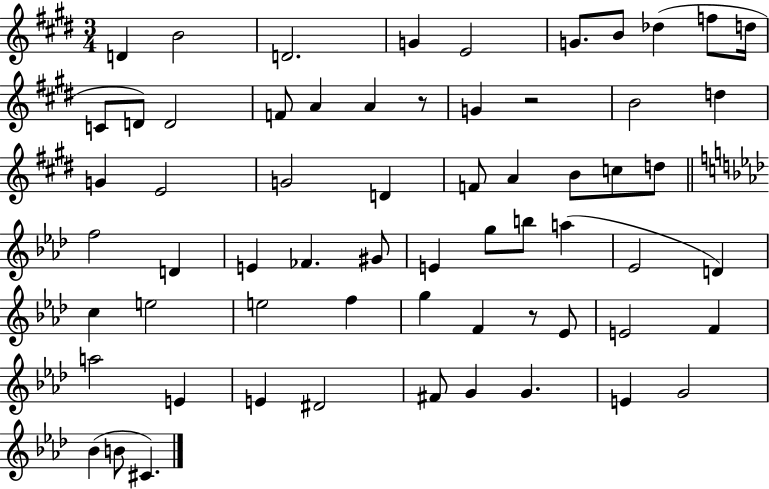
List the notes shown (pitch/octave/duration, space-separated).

D4/q B4/h D4/h. G4/q E4/h G4/e. B4/e Db5/q F5/e D5/s C4/e D4/e D4/h F4/e A4/q A4/q R/e G4/q R/h B4/h D5/q G4/q E4/h G4/h D4/q F4/e A4/q B4/e C5/e D5/e F5/h D4/q E4/q Fb4/q. G#4/e E4/q G5/e B5/e A5/q Eb4/h D4/q C5/q E5/h E5/h F5/q G5/q F4/q R/e Eb4/e E4/h F4/q A5/h E4/q E4/q D#4/h F#4/e G4/q G4/q. E4/q G4/h Bb4/q B4/e C#4/q.